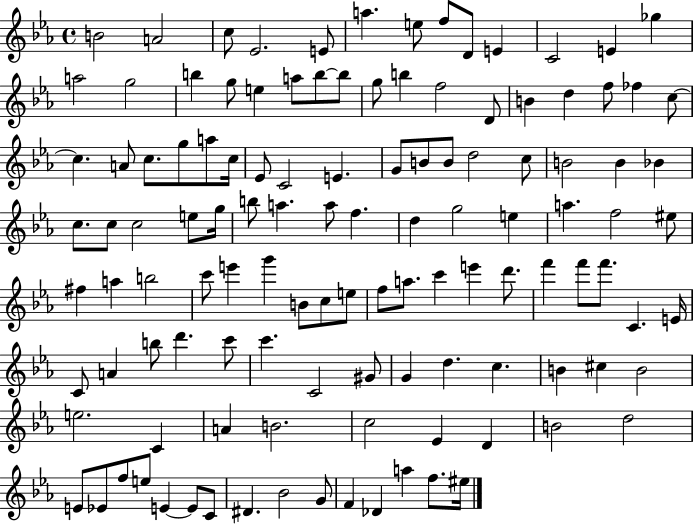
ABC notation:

X:1
T:
M:C
L:1/8
K:Eb
=B4 =A4 | c E6 =E | =a3 =e f D =E2 | C4 =E2 _g2 |
=a4 g4 | =b2 g =e2 =a =b- =b | g =b2 f4 D | =B2 d2 f _f2 c- |
c3 =A c3/2 g =a c/2 | E C4 =E3 | G =B =B d4 c | =B4 =B2 _B2 |
c3/2 c c4 =e g/2 | =b =a3 =a f3 | d2 g4 =e2 | =a3 f4 ^e |
^f2 =a2 =b4 | c' =e'2 g'2 =B c =e | f =a3/2 c'2 =e'2 d'3/2 | f'2 f' f'3/2 C3 =E/2 |
C =A2 =b d'3 c' | c'3 C4 ^G | G2 d3 c3 | =B2 ^c2 =B4 |
=e6 C2 | =A2 =B6 | c4 E2 D2 | =B4 d4 |
=E _E f =e =E2- =E C | ^D3 B4 G | F2 _D2 =a2 f3/2 ^e/2 |]